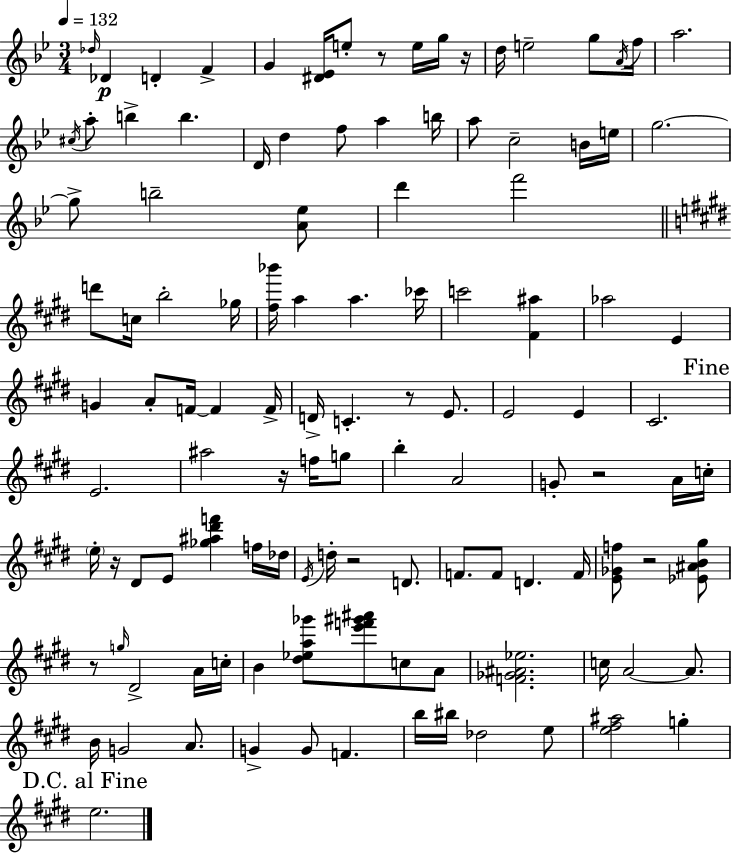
{
  \clef treble
  \numericTimeSignature
  \time 3/4
  \key g \minor
  \tempo 4 = 132
  \grace { des''16 }\p des'4 d'4-. f'4-> | g'4 <dis' ees'>16 e''8-. r8 e''16 g''16 r16 | d''16 e''2-- g''8 \acciaccatura { a'16 } f''16 | a''2. | \break \acciaccatura { cis''16 } a''8-. b''4-> b''4. | d'16 d''4 f''8 a''4 b''16 | a''8 c''2-- b'16 e''16 | g''2.~ | \break g''8-> b''2-- <a' ees''>8 | d'''4 f'''2 | \bar "||" \break \key e \major d'''8 c''16 b''2-. ges''16 | <fis'' bes'''>16 a''4 a''4. ces'''16 | c'''2 <fis' ais''>4 | aes''2 e'4 | \break g'4 a'8-. f'16~ f'4 f'16-> | d'16-> c'4.-. r8 e'8. | e'2 e'4 | cis'2. | \break \once \override Score.RehearsalMark.break-visibility = #begin-of-line-invisible \once \override Score.RehearsalMark.self-alignment-X = #RIGHT \mark "Fine" e'2. | ais''2 r16 f''16 g''8 | b''4-. a'2 | g'8-. r2 a'16 c''16-. | \break \parenthesize e''16-. r16 dis'8 e'8 <ges'' ais'' dis''' f'''>4 f''16 des''16 | \acciaccatura { e'16 } d''16-. r2 d'8. | f'8. f'8 d'4. f'16 | <e' ges' f''>8 r2 <ees' ais' b' gis''>8 | \break r8 \grace { g''16 } dis'2-> a'16 c''16-. | b'4 <dis'' ees'' a'' ges'''>8 <e''' f''' gis''' ais'''>8 c''8 a'8 | <f' ges' ais' ees''>2. | c''16 a'2~ a'8. | \break b'16 g'2 a'8. | g'4-> g'8 f'4. | b''16 bis''16 des''2 e''8 | <e'' fis'' ais''>2 g''4-. | \break e''2. | \once \override Score.RehearsalMark.break-visibility = #begin-of-line-invisible \once \override Score.RehearsalMark.self-alignment-X = #RIGHT \mark "D.C. al Fine" \bar "|."
}